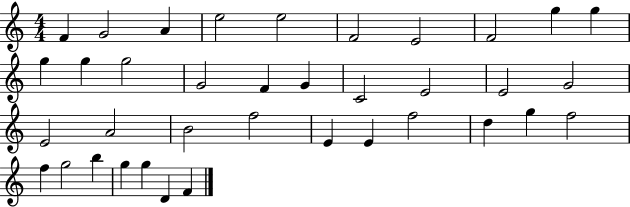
{
  \clef treble
  \numericTimeSignature
  \time 4/4
  \key c \major
  f'4 g'2 a'4 | e''2 e''2 | f'2 e'2 | f'2 g''4 g''4 | \break g''4 g''4 g''2 | g'2 f'4 g'4 | c'2 e'2 | e'2 g'2 | \break e'2 a'2 | b'2 f''2 | e'4 e'4 f''2 | d''4 g''4 f''2 | \break f''4 g''2 b''4 | g''4 g''4 d'4 f'4 | \bar "|."
}